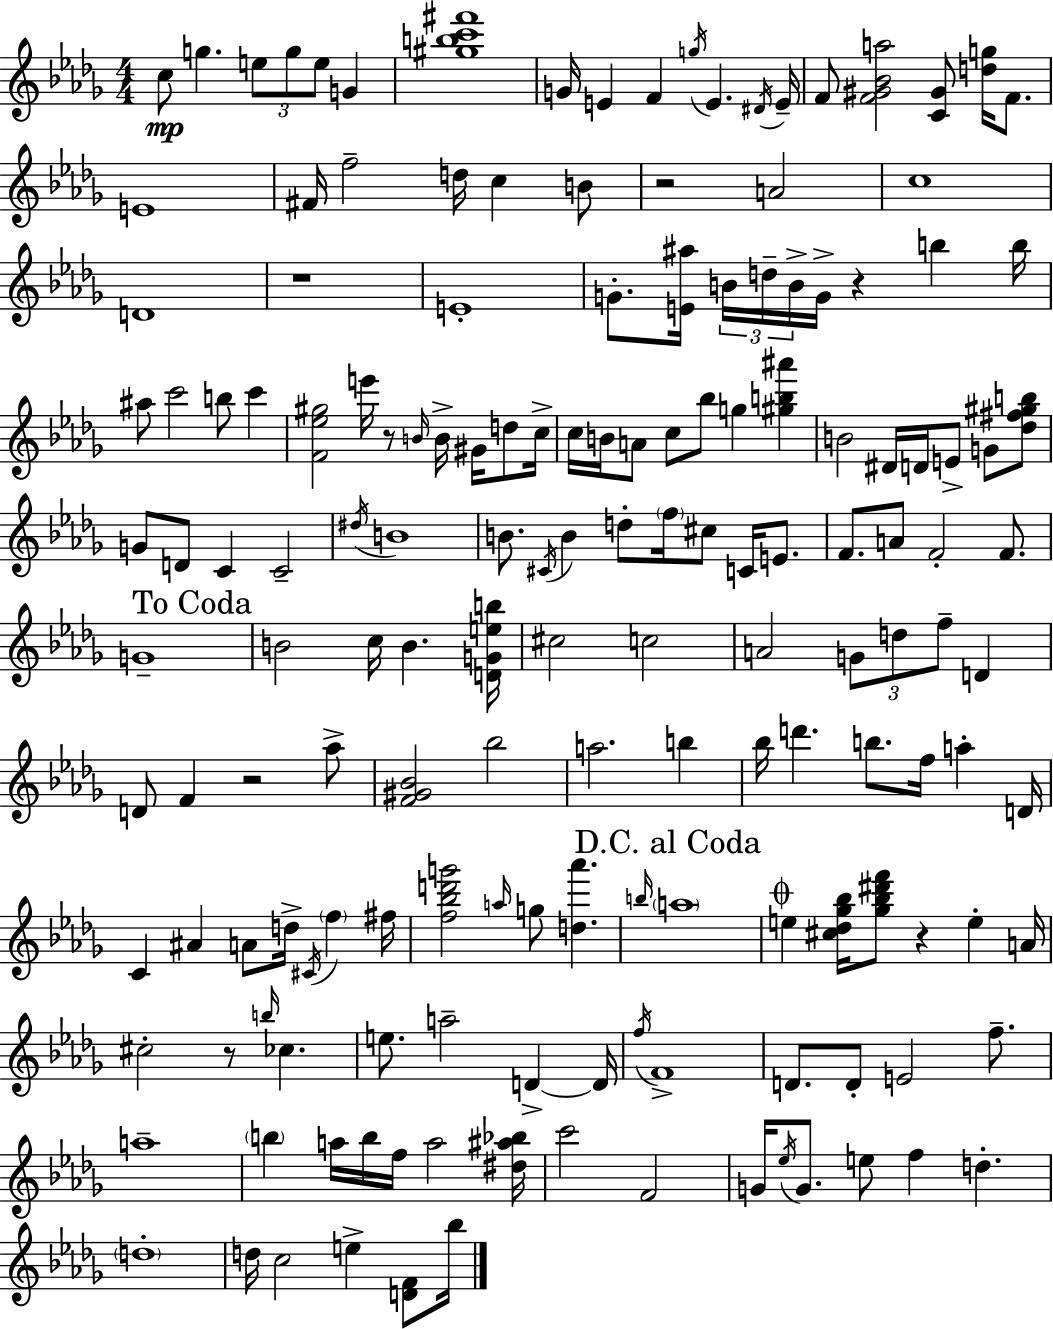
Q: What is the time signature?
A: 4/4